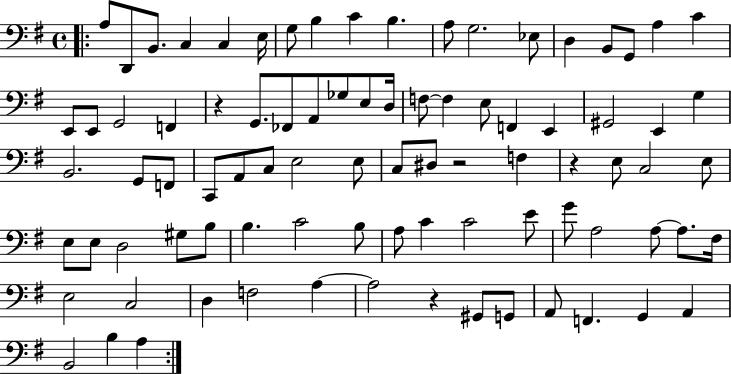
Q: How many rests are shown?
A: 4